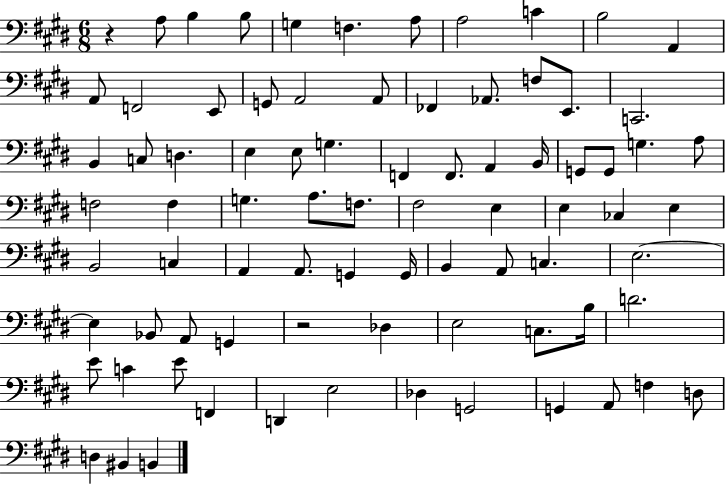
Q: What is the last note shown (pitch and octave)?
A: B2